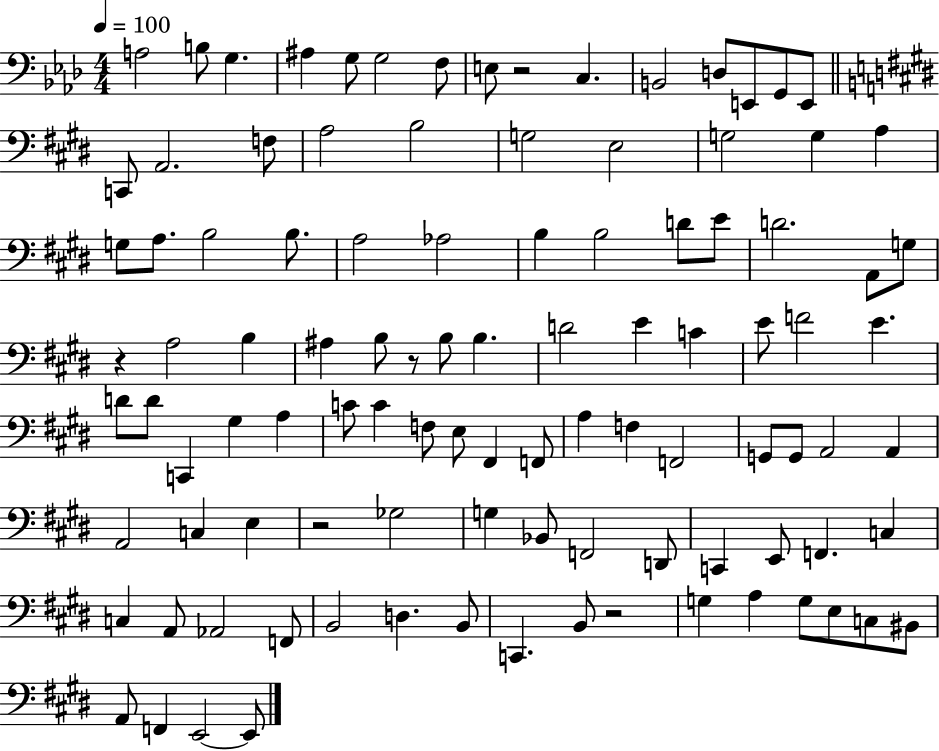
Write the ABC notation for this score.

X:1
T:
M:4/4
L:1/8
Q:1/4=100
K:Ab clef=bass
=A,4 =B, G,3 | ^A,2 G, G,4 F, | =E, z4 C,3 | =B,,4 =D, =E,, G,, =E,, ||
K:E clef=bass
=C,, A,,6 =F, | A,4 B,4 | =G,4 E,4 | =G,4 =G,2 A,2 |
=G, A,3/2 B,4 B,3/2 | A,4 _A,4 | B,2 B,4 =D E | =D6 A,, =G, |
z2 A,4 B,2 | ^A,2 B, z B, B,3 | =D4 E2 =C2 | E =F4 E3 |
=D =D =C,,2 G,2 A,2 | =C =C2 =F, E, ^F,,2 =F,, | A,2 =F,2 =F,,4 | =G,, =G,, A,,4 A,,2 |
A,,4 =C,2 E,2 | z4 _G,4 | =G,2 _B,, =F,,4 =D,, | =C,,2 E,, =F,,3 =C,2 |
=C,2 A,, _A,,4 =F,, | B,,4 =D,3 B,, | =C,,3 B,, z4 | =G,2 A,2 =G, E, =C, ^B,, |
A,, =F,,2 E,,4- E,, |]